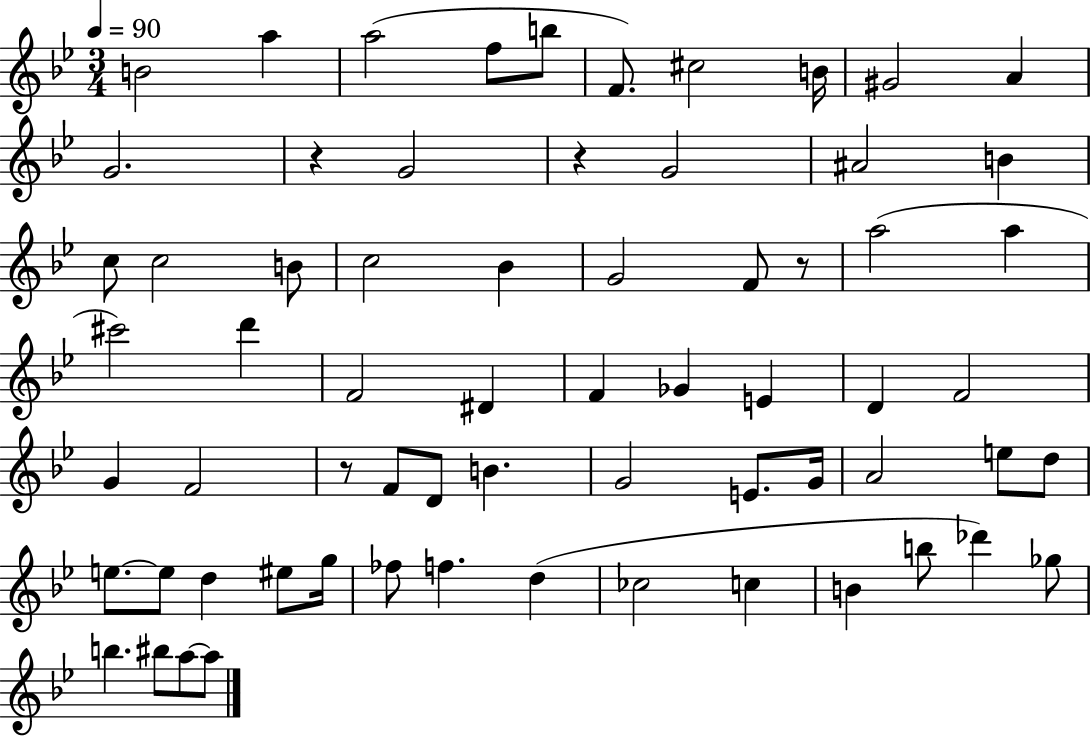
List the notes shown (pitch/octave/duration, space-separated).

B4/h A5/q A5/h F5/e B5/e F4/e. C#5/h B4/s G#4/h A4/q G4/h. R/q G4/h R/q G4/h A#4/h B4/q C5/e C5/h B4/e C5/h Bb4/q G4/h F4/e R/e A5/h A5/q C#6/h D6/q F4/h D#4/q F4/q Gb4/q E4/q D4/q F4/h G4/q F4/h R/e F4/e D4/e B4/q. G4/h E4/e. G4/s A4/h E5/e D5/e E5/e. E5/e D5/q E#5/e G5/s Fb5/e F5/q. D5/q Cb5/h C5/q B4/q B5/e Db6/q Gb5/e B5/q. B#5/e A5/e A5/e